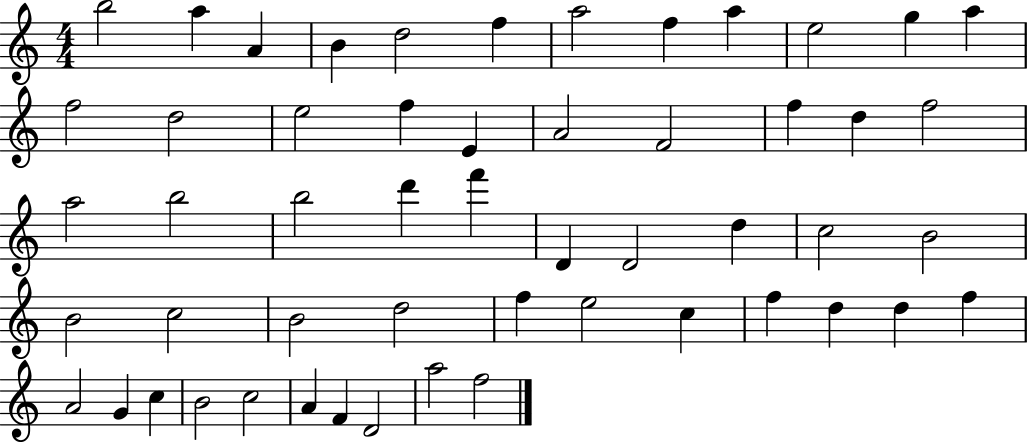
B5/h A5/q A4/q B4/q D5/h F5/q A5/h F5/q A5/q E5/h G5/q A5/q F5/h D5/h E5/h F5/q E4/q A4/h F4/h F5/q D5/q F5/h A5/h B5/h B5/h D6/q F6/q D4/q D4/h D5/q C5/h B4/h B4/h C5/h B4/h D5/h F5/q E5/h C5/q F5/q D5/q D5/q F5/q A4/h G4/q C5/q B4/h C5/h A4/q F4/q D4/h A5/h F5/h